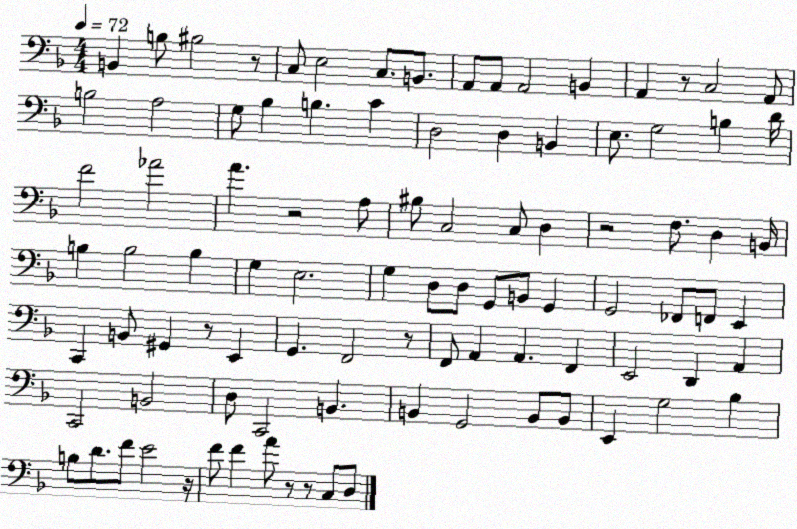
X:1
T:
M:4/4
L:1/8
Q:1/4=72
K:F clef=bass
=B,,2 =B, ^B,4 z | C, E,4 C,3/2 =B,,3/2 | A,, A,, A,,4 =B,,2 | A,,2 z C,4 A,, |
=B,4 A,4 | G, B,2 =B,3 C2 | D,4 D,2 =B,,2 | E,3/2 G,4 =B,2 D/2 |
F4 _A4 | A3 z4 A, | ^B, C,4 C, D,2 | z4 F,3/2 D,2 =B,,/2 |
=B,2 =B,4 =B,2 | G,2 E,6 | G,2 D, D, G,, =B,, G,,2 | G,,4 _F,, =F,, E,,2 |
C,,2 =B,, ^G,,2 z E,,2 | G,,3 F,,4 z | F,, A,,2 A,,3 F,,2 | E,,4 D,,2 A,,2 |
C,,4 =B,,4 | D, C,,4 =B,,3 | =B,,2 G,,4 =B,, =B,, | E,,2 G,4 B,2 |
=B, D3/2 F E4 z/2 | F F2 A z z C, D, |]